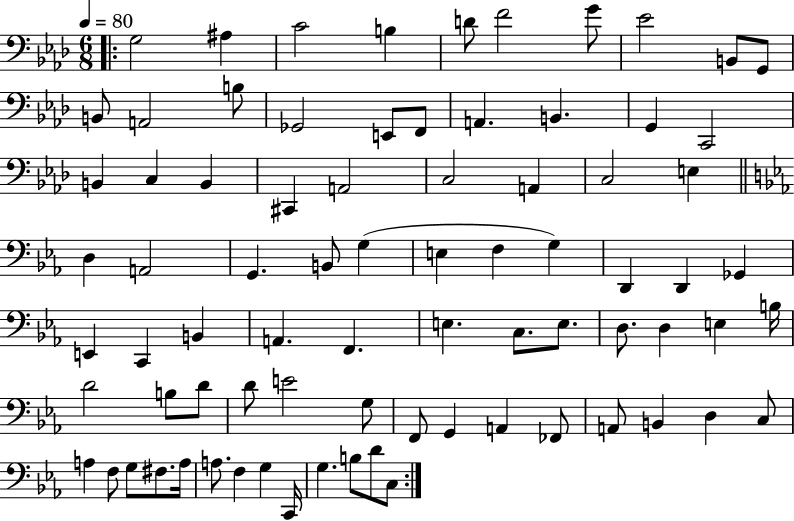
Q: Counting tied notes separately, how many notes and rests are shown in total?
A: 79